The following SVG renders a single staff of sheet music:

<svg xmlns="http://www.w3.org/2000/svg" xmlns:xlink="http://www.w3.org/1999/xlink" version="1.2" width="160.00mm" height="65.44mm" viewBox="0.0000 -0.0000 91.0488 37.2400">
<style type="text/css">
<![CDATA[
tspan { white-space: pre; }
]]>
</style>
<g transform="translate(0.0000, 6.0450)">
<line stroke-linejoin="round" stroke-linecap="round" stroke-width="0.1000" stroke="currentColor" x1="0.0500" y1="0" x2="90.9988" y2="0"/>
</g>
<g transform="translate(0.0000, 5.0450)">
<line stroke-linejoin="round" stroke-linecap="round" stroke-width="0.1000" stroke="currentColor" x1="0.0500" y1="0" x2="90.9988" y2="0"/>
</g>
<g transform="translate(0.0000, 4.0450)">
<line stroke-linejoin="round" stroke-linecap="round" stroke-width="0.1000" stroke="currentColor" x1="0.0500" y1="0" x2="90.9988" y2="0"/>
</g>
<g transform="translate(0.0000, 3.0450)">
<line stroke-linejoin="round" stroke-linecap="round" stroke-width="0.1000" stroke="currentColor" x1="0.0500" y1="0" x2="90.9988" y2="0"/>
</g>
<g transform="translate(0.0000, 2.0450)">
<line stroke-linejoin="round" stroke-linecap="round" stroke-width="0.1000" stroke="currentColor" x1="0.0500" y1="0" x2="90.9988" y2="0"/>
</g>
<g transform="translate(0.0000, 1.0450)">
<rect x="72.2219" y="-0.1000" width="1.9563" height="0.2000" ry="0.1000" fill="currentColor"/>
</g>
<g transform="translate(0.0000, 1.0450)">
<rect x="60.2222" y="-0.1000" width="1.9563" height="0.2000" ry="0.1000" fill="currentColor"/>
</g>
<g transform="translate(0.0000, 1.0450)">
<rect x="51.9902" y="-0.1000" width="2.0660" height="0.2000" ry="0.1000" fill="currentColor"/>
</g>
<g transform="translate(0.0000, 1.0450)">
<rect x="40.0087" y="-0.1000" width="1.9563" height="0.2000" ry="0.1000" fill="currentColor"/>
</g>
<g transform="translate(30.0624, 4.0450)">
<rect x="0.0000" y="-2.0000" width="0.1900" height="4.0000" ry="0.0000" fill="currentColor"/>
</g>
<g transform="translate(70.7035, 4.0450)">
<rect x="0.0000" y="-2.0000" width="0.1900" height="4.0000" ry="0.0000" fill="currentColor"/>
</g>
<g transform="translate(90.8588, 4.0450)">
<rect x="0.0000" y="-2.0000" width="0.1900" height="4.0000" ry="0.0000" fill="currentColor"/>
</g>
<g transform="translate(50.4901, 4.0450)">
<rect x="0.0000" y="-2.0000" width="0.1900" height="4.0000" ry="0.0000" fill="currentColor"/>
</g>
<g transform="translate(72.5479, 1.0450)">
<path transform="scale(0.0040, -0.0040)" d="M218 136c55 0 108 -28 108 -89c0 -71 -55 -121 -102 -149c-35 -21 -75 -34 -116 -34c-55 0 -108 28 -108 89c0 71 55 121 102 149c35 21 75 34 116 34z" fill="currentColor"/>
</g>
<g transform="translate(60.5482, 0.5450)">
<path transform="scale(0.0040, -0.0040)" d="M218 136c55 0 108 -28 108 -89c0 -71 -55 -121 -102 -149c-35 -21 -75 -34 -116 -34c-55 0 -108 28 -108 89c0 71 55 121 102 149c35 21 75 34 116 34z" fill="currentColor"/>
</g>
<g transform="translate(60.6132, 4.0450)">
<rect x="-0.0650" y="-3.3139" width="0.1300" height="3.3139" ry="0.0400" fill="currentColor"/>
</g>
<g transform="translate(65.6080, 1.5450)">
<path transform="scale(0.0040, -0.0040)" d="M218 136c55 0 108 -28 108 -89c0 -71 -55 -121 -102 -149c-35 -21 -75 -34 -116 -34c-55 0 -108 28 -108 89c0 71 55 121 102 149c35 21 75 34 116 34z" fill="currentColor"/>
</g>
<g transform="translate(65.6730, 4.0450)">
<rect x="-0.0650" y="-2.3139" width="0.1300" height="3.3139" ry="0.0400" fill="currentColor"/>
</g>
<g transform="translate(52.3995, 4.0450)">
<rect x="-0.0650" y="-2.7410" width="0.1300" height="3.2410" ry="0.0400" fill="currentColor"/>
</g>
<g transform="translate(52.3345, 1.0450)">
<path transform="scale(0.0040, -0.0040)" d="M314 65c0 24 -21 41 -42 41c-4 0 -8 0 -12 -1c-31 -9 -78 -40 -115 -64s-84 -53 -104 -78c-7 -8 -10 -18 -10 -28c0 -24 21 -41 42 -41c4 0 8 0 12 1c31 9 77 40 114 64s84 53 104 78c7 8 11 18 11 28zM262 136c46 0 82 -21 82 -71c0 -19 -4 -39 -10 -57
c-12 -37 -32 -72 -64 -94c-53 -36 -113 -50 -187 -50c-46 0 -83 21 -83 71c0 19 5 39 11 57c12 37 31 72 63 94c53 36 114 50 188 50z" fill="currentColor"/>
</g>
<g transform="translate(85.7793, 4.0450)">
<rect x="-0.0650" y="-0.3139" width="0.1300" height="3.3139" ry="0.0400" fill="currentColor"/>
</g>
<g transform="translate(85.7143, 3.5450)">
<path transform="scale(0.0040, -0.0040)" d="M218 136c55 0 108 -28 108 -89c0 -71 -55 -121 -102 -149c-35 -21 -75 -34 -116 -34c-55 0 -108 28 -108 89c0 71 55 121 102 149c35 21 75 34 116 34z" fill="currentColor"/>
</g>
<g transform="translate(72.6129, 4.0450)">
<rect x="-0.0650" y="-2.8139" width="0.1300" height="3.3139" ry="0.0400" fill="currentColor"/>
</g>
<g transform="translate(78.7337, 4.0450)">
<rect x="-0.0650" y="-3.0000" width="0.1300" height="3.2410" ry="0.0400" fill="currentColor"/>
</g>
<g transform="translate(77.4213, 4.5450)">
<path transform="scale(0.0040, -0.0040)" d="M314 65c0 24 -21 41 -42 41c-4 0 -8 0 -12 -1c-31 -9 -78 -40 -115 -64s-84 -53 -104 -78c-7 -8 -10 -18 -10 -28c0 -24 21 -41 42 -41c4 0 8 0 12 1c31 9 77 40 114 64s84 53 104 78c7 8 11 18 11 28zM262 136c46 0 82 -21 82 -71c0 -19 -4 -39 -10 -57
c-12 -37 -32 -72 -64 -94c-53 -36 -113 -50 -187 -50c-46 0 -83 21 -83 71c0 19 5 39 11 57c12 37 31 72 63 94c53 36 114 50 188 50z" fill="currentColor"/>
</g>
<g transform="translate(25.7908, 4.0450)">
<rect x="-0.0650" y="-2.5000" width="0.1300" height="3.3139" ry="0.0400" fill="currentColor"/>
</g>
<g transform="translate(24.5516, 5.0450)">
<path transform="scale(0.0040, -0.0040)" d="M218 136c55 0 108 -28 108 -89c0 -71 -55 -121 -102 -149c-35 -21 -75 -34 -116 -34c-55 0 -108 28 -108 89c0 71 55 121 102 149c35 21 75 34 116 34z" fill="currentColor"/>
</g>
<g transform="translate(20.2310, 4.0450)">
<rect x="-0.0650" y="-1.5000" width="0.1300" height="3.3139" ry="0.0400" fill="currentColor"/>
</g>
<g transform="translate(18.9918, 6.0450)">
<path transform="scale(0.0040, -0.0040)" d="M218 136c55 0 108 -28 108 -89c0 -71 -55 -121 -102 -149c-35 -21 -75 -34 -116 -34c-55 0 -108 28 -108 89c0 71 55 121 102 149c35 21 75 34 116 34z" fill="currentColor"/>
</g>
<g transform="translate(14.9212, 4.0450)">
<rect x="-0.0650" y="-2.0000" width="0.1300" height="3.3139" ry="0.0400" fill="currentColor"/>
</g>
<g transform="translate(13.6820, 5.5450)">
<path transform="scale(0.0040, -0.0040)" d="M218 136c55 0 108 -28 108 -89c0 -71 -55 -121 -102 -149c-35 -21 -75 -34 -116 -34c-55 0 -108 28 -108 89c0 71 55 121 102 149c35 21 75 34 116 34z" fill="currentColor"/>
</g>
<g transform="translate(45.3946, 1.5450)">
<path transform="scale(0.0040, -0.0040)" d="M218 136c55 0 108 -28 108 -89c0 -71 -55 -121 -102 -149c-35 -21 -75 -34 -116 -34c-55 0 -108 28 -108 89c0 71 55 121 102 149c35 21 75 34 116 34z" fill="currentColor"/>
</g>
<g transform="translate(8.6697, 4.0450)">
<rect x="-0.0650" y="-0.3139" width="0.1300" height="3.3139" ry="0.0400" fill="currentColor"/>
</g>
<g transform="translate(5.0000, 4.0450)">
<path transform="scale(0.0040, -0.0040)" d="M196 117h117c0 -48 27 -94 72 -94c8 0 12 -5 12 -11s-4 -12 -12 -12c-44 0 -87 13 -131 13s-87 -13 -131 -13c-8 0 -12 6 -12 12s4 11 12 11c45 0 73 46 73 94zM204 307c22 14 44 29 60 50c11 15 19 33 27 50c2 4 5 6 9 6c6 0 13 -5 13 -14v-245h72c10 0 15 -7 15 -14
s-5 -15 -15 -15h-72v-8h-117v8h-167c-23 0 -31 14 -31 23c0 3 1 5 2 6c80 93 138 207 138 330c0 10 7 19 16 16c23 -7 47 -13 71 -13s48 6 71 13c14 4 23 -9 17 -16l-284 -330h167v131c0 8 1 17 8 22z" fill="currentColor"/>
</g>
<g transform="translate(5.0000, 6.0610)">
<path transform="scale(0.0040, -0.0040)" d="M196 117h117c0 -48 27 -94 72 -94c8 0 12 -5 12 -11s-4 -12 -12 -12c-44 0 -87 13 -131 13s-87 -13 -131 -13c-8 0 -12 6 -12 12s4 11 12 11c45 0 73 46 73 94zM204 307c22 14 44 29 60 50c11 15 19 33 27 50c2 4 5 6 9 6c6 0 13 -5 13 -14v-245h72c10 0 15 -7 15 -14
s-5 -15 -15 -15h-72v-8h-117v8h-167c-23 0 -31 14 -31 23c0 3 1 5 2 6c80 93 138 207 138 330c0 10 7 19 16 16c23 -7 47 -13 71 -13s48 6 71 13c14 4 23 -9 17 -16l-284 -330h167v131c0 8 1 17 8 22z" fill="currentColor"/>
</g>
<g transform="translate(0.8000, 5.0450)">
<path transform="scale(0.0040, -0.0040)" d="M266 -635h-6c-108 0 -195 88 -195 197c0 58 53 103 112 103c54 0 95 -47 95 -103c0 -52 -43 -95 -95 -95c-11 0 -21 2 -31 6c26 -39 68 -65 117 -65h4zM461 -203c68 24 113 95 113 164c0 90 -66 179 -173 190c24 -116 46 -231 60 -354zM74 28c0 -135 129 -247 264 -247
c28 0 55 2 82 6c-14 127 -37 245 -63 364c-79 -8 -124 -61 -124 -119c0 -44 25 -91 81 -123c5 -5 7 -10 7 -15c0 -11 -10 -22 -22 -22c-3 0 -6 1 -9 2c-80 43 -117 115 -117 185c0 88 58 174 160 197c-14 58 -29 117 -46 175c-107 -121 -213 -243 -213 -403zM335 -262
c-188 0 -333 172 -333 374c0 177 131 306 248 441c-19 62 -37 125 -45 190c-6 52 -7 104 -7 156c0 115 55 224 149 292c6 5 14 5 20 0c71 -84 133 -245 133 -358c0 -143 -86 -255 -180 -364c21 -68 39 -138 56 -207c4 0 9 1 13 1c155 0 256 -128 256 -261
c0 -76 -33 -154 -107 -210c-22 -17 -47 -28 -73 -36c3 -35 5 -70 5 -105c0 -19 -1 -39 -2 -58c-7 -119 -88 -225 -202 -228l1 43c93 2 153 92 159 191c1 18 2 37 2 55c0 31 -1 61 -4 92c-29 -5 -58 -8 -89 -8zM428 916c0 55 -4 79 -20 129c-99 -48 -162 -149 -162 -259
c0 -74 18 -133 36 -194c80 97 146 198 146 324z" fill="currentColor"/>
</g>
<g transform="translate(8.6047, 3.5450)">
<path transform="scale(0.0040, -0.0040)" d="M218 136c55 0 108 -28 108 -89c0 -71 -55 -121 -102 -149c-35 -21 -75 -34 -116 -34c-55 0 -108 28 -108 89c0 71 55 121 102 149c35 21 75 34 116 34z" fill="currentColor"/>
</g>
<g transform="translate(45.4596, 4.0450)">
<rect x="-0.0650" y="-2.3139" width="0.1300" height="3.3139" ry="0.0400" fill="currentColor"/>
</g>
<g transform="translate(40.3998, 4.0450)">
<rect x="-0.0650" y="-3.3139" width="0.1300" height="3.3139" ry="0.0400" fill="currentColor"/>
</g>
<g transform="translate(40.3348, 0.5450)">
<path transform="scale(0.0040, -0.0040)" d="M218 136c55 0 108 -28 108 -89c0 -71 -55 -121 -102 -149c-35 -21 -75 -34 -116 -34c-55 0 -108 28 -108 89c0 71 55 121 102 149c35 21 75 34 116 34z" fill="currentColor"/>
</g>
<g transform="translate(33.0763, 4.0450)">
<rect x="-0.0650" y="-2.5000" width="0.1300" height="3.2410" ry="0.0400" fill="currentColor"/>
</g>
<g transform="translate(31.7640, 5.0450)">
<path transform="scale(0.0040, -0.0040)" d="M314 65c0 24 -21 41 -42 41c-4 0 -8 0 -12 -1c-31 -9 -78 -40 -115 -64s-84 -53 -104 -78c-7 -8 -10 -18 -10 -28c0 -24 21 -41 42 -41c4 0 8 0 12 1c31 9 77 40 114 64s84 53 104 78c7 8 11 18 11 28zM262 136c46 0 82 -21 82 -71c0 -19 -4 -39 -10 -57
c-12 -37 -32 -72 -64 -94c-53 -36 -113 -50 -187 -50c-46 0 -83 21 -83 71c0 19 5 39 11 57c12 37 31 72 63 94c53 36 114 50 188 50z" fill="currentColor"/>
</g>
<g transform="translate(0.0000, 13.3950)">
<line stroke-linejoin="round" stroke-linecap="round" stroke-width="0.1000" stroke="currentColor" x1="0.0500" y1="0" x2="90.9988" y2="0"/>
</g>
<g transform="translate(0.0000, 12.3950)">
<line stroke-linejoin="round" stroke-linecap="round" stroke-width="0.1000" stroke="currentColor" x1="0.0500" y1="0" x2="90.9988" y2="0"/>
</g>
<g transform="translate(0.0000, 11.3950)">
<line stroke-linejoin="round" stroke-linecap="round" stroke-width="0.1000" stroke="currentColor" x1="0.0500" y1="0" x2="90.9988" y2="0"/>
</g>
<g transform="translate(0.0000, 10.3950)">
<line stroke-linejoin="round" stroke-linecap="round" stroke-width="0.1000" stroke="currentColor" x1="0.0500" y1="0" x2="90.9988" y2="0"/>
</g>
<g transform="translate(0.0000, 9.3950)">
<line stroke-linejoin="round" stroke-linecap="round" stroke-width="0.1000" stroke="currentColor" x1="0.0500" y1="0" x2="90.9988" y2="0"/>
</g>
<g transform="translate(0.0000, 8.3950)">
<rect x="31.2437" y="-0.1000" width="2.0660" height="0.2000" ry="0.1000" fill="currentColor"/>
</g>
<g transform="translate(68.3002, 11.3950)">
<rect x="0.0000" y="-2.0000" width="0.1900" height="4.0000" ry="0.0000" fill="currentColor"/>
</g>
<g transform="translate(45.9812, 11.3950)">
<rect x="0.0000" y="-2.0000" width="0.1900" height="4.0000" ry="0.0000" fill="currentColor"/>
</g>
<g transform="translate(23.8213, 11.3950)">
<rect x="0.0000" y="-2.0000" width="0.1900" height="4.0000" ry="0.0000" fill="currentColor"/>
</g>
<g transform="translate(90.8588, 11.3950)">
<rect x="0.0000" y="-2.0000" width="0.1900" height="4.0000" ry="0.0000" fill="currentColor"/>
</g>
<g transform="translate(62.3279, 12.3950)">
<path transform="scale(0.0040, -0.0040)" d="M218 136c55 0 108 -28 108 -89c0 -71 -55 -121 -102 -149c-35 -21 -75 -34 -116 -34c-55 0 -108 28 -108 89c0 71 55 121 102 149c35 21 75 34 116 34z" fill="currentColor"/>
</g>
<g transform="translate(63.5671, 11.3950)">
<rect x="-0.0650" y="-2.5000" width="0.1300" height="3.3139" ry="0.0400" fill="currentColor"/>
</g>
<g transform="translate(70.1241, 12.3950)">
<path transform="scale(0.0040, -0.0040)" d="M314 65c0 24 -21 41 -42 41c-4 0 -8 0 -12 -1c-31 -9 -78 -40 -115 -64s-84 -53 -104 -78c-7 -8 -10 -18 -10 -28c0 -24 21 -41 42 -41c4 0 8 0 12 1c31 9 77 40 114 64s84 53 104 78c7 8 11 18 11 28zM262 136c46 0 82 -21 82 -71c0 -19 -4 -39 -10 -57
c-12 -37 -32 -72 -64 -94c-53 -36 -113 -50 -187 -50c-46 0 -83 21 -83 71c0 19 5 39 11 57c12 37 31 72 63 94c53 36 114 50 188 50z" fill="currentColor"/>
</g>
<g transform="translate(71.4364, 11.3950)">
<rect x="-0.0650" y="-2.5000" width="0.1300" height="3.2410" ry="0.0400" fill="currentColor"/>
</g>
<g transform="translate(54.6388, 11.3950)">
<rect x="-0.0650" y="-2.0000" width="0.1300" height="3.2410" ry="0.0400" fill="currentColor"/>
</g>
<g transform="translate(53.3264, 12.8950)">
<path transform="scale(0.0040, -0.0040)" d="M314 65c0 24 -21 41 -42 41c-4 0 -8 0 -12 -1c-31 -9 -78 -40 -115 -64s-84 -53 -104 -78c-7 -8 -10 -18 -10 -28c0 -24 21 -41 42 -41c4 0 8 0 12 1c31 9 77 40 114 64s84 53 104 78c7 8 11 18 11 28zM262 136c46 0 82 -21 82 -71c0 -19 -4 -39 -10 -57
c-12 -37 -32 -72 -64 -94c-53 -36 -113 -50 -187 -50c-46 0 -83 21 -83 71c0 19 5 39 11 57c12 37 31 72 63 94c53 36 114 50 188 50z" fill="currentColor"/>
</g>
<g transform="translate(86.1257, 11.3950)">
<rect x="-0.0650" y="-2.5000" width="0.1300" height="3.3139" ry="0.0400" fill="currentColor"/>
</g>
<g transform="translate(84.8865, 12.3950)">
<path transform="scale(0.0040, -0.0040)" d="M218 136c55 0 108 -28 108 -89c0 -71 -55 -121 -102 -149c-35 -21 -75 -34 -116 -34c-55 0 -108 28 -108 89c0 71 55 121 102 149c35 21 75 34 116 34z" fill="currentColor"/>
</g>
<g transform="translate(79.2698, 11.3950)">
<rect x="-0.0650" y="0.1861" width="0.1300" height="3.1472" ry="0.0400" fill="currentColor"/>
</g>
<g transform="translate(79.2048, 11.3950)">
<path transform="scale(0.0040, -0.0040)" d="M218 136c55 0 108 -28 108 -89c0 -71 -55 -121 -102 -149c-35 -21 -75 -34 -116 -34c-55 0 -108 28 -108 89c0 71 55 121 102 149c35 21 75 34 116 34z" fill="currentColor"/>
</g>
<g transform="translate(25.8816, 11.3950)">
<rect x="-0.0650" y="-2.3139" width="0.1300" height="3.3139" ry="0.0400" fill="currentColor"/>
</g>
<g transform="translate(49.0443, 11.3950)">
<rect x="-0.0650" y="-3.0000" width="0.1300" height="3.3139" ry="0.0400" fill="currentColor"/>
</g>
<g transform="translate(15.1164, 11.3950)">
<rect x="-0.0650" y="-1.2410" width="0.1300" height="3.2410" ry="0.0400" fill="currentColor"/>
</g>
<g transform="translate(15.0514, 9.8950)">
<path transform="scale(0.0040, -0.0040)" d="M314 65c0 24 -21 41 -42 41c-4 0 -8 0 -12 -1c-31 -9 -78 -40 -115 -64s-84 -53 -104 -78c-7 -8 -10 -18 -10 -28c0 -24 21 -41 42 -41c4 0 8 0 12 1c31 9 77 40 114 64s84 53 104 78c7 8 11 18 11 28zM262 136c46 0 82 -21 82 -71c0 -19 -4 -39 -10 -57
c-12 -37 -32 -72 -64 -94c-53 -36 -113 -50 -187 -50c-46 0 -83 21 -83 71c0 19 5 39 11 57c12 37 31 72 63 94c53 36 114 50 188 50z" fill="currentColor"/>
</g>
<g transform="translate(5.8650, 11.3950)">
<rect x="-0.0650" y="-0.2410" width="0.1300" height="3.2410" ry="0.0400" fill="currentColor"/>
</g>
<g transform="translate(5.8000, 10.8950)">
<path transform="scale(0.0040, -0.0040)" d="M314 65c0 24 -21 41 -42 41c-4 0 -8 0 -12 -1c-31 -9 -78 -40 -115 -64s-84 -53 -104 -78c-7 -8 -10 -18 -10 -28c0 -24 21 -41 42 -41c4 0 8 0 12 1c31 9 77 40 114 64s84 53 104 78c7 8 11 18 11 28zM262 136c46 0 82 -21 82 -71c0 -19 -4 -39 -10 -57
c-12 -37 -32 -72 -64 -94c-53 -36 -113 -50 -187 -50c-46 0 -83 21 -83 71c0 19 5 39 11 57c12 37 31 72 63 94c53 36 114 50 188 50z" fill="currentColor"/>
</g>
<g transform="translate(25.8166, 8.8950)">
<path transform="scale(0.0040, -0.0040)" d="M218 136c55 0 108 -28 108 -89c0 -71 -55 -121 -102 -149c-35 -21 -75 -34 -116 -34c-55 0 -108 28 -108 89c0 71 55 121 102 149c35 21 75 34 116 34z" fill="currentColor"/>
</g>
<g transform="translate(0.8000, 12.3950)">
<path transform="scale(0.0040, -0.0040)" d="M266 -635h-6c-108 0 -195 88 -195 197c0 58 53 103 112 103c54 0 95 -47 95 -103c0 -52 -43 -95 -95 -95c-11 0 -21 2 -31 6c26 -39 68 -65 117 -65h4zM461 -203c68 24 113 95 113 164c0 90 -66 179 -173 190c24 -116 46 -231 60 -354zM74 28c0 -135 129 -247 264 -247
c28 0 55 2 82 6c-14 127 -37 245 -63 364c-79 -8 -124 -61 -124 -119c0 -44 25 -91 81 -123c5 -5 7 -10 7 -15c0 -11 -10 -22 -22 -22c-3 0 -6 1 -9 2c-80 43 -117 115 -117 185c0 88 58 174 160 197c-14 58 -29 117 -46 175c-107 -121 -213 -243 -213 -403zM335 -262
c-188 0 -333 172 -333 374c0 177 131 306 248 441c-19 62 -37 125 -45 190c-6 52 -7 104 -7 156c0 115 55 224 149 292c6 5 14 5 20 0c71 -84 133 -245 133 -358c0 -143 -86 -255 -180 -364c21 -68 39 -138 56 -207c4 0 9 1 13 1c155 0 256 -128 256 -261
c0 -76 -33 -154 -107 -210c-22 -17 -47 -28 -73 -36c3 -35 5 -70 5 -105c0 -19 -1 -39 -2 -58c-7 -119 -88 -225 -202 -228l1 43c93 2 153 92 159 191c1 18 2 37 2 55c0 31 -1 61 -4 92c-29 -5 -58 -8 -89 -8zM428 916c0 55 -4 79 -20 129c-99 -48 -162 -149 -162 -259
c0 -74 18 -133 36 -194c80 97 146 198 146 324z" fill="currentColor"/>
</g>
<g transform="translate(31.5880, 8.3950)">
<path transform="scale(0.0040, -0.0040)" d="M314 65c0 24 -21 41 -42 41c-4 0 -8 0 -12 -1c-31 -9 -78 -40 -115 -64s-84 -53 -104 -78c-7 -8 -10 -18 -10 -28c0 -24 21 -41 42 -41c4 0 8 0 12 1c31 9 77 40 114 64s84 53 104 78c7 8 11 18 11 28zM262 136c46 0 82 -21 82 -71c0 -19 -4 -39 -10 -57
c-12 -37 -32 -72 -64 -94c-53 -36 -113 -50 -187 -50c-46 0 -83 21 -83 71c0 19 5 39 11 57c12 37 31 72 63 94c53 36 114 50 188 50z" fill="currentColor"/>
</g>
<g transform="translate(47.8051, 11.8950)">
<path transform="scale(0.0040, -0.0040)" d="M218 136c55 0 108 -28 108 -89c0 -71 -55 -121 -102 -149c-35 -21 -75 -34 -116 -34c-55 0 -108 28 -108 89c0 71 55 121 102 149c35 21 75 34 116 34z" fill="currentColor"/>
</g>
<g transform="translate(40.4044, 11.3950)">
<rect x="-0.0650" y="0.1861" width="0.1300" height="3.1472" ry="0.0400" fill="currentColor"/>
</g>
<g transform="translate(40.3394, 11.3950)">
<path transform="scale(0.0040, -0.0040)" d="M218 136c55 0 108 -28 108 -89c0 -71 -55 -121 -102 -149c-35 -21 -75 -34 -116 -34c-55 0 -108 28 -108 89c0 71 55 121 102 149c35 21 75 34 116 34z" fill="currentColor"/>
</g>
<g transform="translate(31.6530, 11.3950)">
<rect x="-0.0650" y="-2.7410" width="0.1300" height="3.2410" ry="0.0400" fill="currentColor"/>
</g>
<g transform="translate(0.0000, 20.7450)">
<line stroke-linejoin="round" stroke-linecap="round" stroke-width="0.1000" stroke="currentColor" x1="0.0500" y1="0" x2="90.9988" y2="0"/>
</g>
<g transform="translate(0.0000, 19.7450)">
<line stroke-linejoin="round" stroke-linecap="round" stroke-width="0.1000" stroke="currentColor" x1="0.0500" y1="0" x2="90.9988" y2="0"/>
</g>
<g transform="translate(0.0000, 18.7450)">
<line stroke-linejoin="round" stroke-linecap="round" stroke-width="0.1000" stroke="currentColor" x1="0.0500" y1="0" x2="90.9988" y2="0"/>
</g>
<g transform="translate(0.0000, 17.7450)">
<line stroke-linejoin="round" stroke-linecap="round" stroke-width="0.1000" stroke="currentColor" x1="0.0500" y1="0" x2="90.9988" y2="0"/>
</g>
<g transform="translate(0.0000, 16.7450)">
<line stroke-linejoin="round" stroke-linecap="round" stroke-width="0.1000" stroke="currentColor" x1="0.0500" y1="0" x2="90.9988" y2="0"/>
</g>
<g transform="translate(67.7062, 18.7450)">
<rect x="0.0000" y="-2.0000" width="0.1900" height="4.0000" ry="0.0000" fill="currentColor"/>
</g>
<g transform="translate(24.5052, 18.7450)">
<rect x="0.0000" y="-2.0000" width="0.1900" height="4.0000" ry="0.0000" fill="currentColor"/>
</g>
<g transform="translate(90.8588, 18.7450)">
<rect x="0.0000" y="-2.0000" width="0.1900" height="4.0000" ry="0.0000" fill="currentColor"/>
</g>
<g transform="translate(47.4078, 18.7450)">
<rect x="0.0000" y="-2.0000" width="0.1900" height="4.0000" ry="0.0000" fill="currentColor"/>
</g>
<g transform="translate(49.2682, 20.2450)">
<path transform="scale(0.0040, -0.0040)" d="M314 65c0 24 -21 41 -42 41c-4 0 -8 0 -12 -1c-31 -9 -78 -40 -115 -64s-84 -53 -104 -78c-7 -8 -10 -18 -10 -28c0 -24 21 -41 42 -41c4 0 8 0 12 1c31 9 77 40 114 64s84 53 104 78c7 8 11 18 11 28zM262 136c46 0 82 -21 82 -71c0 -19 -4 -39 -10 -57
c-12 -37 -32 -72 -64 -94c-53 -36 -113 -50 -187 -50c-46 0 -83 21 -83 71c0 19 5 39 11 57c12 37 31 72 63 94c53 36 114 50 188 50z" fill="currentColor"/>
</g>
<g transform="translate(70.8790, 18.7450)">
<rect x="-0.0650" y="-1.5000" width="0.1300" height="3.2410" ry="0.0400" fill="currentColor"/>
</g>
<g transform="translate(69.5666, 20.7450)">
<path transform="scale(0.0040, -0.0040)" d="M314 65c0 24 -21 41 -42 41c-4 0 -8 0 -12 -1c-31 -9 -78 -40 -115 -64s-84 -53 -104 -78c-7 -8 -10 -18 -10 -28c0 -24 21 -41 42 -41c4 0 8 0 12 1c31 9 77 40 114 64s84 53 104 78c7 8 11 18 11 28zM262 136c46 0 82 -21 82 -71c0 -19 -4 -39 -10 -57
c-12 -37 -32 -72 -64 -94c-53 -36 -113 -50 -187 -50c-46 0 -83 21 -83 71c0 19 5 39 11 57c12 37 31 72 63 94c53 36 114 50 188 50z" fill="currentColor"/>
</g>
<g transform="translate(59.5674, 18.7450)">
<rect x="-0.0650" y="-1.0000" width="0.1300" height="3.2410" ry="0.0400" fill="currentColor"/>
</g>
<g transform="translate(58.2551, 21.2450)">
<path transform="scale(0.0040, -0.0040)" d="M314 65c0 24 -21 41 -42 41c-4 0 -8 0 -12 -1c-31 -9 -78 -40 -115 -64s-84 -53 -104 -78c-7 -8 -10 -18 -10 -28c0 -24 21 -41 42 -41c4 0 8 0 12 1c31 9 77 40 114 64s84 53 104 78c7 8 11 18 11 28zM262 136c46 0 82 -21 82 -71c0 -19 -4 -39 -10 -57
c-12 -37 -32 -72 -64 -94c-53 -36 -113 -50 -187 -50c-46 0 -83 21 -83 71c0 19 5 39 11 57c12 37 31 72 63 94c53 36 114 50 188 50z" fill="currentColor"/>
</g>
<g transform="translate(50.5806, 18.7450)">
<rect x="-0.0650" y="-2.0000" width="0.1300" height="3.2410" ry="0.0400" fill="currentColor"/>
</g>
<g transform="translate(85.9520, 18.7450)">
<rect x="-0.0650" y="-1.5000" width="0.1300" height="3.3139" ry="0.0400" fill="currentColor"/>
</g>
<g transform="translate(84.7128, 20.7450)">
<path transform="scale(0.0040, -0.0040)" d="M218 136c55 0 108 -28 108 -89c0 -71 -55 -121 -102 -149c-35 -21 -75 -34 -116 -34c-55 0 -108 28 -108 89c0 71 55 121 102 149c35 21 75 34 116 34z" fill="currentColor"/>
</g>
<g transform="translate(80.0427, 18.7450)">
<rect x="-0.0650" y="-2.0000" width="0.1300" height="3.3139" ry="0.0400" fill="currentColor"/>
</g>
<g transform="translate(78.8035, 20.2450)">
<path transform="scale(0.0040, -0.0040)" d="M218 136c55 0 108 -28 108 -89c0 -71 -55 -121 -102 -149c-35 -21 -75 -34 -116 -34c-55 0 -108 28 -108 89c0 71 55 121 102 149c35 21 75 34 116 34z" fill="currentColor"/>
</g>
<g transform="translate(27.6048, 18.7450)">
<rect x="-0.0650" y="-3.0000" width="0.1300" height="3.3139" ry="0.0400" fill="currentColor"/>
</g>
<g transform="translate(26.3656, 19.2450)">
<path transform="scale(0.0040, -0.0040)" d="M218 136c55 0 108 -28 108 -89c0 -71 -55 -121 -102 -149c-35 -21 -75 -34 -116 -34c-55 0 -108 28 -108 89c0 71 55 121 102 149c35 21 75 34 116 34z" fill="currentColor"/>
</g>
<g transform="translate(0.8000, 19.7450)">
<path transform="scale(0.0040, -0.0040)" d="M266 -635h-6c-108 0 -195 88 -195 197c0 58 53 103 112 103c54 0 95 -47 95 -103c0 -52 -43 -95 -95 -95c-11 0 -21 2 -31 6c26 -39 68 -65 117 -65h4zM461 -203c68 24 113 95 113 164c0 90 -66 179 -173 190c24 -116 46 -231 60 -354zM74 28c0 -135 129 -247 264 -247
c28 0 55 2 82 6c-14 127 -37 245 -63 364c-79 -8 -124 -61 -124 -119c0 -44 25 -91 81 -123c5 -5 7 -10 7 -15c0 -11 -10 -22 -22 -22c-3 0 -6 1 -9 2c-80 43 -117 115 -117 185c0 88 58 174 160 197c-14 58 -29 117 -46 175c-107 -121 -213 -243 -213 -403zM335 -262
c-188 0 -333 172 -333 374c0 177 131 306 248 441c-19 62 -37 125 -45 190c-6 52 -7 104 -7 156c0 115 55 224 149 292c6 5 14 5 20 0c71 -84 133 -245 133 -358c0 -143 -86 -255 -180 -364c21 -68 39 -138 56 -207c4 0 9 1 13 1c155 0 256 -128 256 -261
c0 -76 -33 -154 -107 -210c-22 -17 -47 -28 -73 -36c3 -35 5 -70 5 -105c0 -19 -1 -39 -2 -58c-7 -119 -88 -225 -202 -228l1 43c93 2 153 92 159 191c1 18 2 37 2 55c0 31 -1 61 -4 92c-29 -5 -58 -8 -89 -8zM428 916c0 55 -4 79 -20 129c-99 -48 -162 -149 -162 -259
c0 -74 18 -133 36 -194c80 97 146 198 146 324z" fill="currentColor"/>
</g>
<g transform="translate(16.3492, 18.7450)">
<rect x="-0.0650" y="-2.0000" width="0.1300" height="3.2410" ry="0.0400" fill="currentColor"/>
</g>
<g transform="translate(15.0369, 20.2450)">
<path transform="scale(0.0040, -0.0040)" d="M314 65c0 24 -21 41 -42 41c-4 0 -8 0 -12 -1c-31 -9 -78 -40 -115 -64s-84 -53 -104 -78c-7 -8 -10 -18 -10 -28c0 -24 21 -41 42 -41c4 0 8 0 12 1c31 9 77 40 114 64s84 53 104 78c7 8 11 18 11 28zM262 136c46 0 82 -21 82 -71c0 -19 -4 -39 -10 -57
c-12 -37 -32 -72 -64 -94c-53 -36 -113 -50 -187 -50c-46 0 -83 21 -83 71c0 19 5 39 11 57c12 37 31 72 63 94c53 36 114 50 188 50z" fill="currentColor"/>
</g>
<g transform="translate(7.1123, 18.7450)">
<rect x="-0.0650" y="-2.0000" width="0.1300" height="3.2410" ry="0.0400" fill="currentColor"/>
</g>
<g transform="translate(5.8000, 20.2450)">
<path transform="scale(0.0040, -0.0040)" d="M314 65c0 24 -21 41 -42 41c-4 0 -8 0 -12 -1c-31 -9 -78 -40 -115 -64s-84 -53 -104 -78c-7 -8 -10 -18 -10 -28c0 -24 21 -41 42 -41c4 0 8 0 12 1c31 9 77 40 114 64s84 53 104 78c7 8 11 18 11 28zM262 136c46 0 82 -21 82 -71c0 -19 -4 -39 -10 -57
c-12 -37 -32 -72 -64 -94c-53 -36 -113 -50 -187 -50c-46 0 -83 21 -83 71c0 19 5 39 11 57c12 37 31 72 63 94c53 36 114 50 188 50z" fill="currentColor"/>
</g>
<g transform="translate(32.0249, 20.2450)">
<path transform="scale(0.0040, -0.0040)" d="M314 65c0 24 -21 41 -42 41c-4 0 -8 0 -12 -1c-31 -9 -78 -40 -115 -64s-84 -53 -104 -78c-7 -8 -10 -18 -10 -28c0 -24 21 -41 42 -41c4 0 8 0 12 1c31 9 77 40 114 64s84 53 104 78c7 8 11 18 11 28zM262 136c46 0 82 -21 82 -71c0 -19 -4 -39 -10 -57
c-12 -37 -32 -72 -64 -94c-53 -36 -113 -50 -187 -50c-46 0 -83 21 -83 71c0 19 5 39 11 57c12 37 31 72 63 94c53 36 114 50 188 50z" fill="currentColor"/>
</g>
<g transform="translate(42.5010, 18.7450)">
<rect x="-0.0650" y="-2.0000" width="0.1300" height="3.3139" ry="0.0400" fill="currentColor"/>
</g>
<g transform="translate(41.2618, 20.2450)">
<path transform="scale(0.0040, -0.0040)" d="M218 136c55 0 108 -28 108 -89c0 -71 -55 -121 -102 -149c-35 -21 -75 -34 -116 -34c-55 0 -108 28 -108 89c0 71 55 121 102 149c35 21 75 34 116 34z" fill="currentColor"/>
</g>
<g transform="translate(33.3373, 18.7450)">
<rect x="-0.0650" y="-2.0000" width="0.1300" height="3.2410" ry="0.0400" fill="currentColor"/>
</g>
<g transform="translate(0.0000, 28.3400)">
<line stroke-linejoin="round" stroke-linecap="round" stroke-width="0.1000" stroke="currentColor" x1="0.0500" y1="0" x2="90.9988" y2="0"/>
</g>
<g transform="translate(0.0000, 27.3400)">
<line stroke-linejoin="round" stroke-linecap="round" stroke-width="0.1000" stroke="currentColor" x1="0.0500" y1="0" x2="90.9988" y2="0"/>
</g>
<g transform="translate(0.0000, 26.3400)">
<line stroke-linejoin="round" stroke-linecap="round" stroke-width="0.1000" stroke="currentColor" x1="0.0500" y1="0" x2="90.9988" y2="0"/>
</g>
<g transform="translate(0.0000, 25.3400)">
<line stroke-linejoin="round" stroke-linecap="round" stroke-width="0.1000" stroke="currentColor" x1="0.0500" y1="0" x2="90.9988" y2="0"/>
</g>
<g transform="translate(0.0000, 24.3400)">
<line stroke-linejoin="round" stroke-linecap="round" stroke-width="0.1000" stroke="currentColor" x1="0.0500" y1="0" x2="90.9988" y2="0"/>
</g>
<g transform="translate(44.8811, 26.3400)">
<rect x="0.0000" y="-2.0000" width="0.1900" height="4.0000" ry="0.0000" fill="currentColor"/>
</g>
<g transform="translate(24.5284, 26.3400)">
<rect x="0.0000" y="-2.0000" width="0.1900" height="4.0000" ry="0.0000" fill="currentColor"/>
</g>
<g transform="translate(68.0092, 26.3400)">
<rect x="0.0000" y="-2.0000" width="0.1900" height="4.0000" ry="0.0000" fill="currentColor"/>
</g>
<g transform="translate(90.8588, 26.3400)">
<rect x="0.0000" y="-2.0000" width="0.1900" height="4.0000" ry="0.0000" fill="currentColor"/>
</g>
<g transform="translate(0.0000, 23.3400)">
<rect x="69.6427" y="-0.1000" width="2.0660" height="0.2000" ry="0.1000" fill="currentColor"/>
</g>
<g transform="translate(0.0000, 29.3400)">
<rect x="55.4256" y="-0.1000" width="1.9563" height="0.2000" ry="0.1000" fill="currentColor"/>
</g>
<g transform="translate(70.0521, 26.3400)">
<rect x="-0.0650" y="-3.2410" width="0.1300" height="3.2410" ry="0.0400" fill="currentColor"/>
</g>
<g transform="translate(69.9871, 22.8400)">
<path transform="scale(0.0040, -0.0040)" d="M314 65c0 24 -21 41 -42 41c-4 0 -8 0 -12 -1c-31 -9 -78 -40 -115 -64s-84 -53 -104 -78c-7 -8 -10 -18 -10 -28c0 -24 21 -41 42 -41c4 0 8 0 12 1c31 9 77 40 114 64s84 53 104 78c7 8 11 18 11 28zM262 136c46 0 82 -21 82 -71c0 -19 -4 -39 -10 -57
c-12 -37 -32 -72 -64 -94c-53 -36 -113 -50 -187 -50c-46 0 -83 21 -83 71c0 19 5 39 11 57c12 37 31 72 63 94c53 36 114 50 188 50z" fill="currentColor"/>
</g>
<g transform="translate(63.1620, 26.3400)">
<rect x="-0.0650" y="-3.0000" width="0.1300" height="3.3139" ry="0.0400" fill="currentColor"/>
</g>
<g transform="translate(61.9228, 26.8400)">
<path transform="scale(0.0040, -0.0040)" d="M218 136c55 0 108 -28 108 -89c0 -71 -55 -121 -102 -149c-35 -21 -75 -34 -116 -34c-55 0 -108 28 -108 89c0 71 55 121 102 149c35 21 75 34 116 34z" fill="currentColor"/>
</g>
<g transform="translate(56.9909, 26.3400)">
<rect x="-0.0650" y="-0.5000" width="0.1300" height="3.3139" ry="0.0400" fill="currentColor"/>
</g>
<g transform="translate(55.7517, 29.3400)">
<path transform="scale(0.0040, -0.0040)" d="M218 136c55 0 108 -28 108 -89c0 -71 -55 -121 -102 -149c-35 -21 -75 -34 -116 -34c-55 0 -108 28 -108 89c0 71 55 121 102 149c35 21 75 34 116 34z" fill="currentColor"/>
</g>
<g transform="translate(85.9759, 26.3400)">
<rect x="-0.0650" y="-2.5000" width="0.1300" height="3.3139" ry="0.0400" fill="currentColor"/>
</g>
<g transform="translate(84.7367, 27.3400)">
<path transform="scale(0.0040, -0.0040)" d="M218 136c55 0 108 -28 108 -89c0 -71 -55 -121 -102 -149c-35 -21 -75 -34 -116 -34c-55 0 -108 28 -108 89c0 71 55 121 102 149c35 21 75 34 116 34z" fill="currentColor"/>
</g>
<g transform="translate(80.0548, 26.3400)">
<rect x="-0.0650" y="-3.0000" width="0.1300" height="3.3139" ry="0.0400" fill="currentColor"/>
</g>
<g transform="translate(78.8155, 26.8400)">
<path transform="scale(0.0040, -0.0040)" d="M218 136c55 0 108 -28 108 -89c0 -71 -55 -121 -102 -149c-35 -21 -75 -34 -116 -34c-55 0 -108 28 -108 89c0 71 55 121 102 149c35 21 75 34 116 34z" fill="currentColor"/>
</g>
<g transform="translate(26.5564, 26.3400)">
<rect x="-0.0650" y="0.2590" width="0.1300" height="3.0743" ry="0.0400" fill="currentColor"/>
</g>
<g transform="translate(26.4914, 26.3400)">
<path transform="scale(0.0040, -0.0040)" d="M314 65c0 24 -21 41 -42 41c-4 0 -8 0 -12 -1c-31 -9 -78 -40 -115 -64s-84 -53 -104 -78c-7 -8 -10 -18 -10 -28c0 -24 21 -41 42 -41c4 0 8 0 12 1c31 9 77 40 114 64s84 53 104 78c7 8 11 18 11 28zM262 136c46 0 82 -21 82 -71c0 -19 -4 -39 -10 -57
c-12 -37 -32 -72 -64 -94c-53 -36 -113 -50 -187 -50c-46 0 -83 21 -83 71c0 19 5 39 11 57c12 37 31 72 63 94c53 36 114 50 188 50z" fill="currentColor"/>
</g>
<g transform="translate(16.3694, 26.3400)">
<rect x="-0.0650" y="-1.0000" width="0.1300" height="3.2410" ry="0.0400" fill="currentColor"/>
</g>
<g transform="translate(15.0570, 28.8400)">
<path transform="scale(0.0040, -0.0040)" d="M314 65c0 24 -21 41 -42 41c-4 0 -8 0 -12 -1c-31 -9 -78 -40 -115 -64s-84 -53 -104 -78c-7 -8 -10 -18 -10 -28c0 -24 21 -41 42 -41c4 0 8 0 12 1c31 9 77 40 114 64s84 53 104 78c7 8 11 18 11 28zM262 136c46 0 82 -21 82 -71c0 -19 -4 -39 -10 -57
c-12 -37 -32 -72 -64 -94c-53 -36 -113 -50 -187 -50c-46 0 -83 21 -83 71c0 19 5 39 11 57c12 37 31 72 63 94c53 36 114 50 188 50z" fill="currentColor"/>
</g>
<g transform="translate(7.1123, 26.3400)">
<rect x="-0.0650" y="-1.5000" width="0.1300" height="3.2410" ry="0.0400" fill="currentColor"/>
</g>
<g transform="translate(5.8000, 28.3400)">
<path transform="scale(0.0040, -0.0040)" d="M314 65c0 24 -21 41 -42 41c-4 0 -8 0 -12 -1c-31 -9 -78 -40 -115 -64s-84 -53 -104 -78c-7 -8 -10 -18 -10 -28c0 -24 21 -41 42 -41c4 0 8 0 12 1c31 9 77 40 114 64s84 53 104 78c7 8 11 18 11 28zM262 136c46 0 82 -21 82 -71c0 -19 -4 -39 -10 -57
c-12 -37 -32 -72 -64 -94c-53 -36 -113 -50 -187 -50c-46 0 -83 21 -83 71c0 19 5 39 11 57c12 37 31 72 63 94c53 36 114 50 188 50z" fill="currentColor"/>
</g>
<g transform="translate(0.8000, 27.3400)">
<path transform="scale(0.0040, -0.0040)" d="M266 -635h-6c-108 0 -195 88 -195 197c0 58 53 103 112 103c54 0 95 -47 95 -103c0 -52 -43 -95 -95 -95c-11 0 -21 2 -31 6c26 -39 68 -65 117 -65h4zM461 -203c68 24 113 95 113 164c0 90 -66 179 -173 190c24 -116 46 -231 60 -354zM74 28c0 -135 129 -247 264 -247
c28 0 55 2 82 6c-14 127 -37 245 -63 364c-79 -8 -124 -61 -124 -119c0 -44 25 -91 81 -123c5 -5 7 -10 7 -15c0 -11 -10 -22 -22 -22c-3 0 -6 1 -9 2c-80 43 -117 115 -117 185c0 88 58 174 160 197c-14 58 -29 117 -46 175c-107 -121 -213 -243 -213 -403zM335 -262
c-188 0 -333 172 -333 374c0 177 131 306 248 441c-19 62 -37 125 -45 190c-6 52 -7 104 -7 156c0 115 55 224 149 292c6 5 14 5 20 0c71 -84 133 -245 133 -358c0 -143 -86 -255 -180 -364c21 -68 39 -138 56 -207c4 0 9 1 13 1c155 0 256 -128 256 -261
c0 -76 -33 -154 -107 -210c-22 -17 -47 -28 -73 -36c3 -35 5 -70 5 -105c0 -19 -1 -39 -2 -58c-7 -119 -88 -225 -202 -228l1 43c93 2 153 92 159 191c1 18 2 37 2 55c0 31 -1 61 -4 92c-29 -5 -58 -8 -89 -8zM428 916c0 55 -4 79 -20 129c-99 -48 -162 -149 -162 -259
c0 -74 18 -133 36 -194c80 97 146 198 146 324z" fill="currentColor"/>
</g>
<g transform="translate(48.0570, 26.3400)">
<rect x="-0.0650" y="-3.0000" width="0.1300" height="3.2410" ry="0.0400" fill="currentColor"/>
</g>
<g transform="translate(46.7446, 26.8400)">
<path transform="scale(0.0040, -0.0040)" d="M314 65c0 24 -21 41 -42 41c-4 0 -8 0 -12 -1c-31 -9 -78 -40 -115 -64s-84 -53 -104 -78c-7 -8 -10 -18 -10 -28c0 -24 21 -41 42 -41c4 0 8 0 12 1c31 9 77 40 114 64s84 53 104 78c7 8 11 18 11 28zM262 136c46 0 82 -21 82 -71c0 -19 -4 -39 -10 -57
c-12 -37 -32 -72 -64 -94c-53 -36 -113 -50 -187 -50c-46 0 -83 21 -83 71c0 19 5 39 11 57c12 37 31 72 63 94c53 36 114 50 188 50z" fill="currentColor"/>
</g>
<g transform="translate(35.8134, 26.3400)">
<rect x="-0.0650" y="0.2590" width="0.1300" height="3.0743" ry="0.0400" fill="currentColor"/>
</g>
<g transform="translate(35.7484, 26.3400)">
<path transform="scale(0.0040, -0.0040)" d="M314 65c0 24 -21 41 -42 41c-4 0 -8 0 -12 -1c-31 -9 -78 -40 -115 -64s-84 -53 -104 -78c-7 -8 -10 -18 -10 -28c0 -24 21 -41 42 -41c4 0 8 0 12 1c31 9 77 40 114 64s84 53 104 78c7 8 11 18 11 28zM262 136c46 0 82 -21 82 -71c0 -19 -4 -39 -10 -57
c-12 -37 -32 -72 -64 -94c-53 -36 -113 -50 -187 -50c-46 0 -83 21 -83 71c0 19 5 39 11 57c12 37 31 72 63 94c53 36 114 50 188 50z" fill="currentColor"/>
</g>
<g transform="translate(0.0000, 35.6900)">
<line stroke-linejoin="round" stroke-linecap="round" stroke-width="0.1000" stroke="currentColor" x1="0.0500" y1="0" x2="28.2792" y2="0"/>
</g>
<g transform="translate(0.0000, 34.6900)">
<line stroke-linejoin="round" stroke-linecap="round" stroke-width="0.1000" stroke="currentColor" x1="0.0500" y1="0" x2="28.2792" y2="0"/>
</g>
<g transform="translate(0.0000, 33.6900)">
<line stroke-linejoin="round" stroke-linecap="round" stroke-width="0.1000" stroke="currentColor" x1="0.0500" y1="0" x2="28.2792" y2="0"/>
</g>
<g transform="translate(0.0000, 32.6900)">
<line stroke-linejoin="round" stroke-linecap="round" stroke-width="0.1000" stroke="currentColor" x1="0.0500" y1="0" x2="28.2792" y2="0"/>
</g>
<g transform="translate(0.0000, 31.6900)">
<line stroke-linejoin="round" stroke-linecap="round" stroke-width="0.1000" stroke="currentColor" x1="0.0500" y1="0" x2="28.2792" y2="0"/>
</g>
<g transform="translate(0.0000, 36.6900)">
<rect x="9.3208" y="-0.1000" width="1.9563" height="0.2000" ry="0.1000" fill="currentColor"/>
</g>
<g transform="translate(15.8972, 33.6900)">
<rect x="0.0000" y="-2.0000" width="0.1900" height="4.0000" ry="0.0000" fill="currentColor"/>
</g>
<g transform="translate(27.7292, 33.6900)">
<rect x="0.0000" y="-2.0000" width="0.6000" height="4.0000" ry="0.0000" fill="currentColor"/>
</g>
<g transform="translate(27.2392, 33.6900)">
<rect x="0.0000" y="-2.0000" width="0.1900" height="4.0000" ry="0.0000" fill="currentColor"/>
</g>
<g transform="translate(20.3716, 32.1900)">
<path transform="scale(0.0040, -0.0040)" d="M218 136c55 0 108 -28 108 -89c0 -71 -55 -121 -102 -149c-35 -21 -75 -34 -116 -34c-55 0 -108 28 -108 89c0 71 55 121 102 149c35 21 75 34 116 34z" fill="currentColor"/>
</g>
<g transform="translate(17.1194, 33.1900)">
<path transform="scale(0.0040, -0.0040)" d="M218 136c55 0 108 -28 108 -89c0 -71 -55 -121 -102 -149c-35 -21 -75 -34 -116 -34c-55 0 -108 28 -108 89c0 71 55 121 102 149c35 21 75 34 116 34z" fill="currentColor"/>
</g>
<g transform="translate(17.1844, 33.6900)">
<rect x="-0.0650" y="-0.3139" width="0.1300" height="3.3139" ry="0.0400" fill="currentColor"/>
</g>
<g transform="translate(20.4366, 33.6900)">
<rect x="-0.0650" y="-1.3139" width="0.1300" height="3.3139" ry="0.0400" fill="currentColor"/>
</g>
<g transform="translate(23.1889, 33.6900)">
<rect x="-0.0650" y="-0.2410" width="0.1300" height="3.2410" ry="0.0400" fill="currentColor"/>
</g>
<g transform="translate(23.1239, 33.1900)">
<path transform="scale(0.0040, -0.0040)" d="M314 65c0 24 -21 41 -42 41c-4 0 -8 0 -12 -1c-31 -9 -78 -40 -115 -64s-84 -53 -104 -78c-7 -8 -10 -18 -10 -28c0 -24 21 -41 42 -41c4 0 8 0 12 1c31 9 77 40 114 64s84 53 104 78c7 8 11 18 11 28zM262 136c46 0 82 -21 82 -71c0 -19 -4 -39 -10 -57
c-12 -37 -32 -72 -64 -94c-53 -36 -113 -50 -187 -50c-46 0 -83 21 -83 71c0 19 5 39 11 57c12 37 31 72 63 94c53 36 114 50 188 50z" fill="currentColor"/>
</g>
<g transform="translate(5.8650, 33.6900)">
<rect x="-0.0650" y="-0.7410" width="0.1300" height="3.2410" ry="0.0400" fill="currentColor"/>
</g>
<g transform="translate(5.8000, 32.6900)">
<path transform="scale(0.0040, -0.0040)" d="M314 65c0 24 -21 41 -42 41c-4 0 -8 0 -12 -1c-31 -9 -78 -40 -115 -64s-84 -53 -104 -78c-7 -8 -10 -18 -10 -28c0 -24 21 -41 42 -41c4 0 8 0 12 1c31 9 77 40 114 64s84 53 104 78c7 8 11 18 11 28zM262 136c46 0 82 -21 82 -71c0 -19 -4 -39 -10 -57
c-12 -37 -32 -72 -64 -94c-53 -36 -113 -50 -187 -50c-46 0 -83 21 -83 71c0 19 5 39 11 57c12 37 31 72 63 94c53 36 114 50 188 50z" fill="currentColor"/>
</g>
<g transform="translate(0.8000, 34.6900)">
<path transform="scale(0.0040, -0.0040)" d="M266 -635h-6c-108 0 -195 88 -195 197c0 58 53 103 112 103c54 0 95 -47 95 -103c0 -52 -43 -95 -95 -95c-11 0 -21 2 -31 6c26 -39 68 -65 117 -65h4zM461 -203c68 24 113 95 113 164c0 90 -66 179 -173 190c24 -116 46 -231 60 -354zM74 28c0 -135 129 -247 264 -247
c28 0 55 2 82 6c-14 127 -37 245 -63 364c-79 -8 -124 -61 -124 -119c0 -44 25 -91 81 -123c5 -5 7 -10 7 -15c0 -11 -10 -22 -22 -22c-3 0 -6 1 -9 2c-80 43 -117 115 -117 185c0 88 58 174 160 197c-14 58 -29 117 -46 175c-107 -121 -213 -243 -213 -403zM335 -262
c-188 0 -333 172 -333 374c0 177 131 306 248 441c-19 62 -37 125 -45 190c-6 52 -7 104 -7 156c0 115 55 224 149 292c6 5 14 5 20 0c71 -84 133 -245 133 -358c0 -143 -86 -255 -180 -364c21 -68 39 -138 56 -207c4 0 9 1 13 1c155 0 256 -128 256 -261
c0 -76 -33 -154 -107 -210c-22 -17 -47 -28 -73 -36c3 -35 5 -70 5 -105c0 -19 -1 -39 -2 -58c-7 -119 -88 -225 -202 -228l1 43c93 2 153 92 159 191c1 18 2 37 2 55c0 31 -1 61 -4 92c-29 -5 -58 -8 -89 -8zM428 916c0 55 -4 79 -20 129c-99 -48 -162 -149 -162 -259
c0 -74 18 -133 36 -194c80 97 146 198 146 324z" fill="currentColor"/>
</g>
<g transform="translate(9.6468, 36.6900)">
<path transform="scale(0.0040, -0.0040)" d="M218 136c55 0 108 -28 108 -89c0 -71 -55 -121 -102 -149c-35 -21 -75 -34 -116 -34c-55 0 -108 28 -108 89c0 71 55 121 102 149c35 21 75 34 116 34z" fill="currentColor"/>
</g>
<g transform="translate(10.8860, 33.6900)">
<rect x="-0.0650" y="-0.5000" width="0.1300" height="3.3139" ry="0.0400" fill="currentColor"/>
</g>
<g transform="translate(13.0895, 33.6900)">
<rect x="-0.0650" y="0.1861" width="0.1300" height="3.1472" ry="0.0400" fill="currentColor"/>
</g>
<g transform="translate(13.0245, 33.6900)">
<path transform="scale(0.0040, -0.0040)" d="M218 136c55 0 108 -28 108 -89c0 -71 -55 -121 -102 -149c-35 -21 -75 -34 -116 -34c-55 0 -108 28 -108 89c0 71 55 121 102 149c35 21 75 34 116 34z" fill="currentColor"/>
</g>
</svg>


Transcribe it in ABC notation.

X:1
T:
M:4/4
L:1/8
K:C
c2 F2 E2 G2 | G4 b2 g2 | a4 b2 g2 | a2 A4 c2 |
c4 e4 | g2 a4 B2 | A2 F4 G2 | G4 B2 G2 |
F4 F4 | A2 F4 F2 | F4 D4 | E4 F2 E2 |
E4 D4 | B4 B4 | A4 C2 A2 | b4 A2 G2 |
d4 C2 B2 | c2 e2 c4 |]